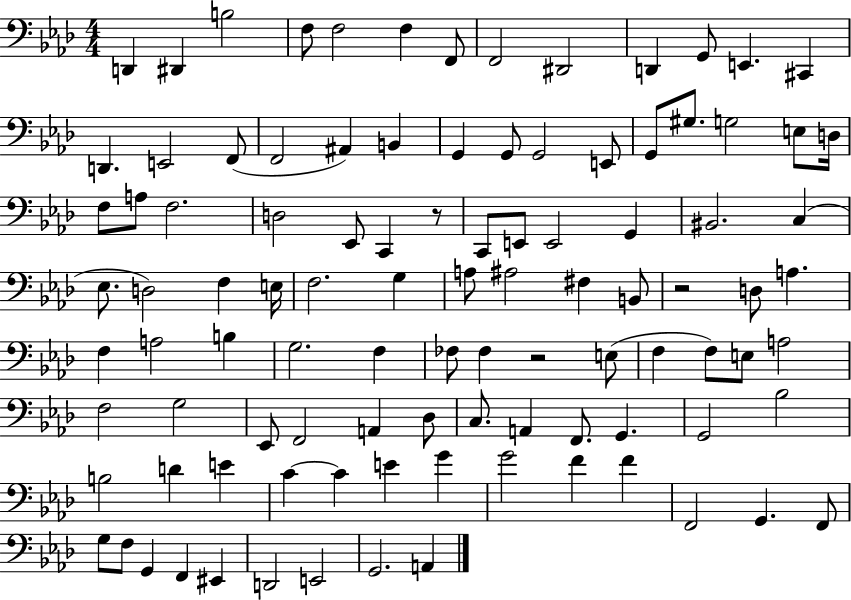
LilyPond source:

{
  \clef bass
  \numericTimeSignature
  \time 4/4
  \key aes \major
  d,4 dis,4 b2 | f8 f2 f4 f,8 | f,2 dis,2 | d,4 g,8 e,4. cis,4 | \break d,4. e,2 f,8( | f,2 ais,4) b,4 | g,4 g,8 g,2 e,8 | g,8 gis8. g2 e8 d16 | \break f8 a8 f2. | d2 ees,8 c,4 r8 | c,8 e,8 e,2 g,4 | bis,2. c4( | \break ees8. d2) f4 e16 | f2. g4 | a8 ais2 fis4 b,8 | r2 d8 a4. | \break f4 a2 b4 | g2. f4 | fes8 fes4 r2 e8( | f4 f8) e8 a2 | \break f2 g2 | ees,8 f,2 a,4 des8 | c8. a,4 f,8. g,4. | g,2 bes2 | \break b2 d'4 e'4 | c'4~ c'4 e'4 g'4 | g'2 f'4 f'4 | f,2 g,4. f,8 | \break g8 f8 g,4 f,4 eis,4 | d,2 e,2 | g,2. a,4 | \bar "|."
}